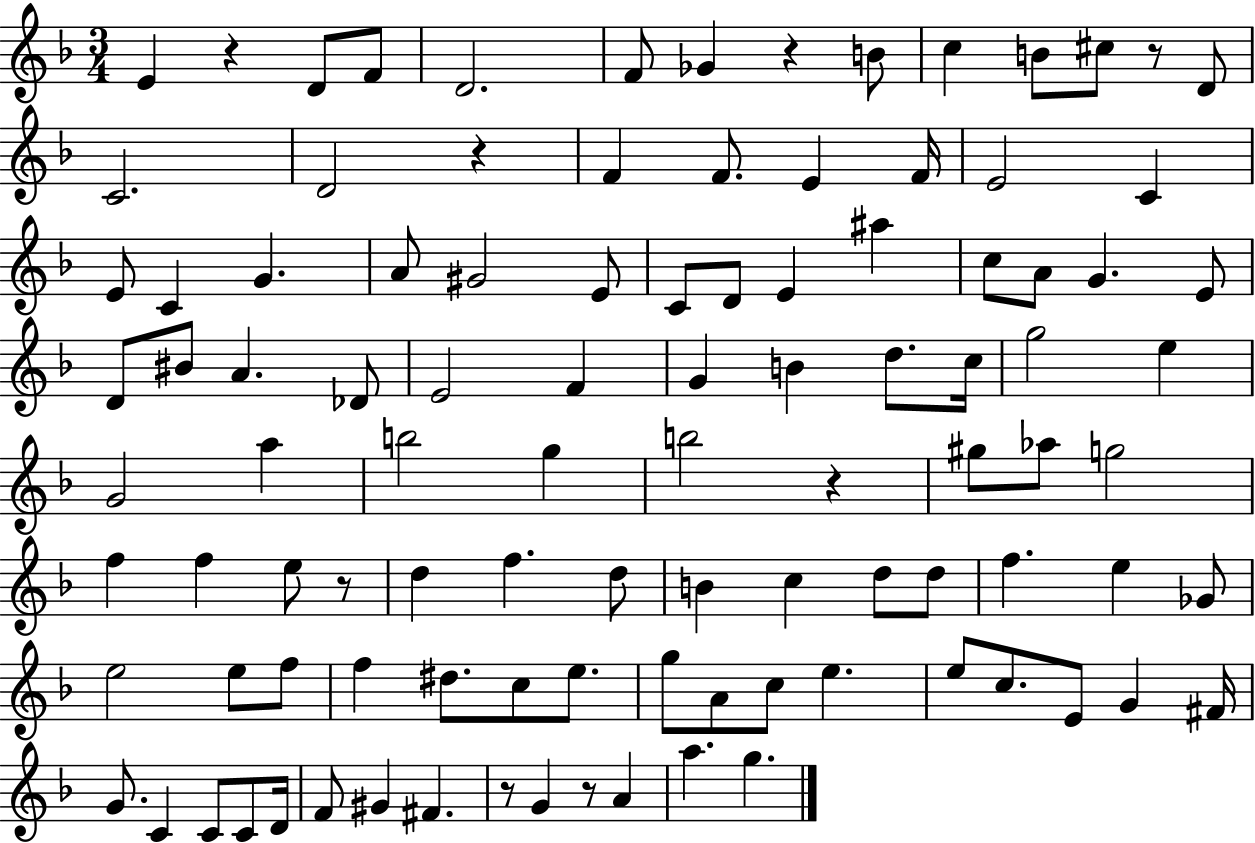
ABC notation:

X:1
T:
M:3/4
L:1/8
K:F
E2 z2 D F | D6 | F _G2 z2 =B | c2 =B ^c z D |
C6 | D4 z2 | F2 F3/2 E2 F/2 | E4 C2 |
E C2 G3 | A ^G4 E | C D E2 ^a2 | c A G3 E |
D ^B A3 _D | E4 F2 | G2 =B2 d3/2 c/2 | g4 e2 |
G4 a2 | =b4 g2 | =b4 z2 | ^g _a =g4 |
f2 f2 e z | d2 f3 d | =B2 c2 d d | f3 e2 _G |
e4 e f | f2 ^d3/2 c e3/2 | g A c e3 | e c3/2 E G2 ^F/2 |
G3/2 C2 C C D/2 | F ^G2 ^F3 | z G2 z A2 | a3 g3 |]